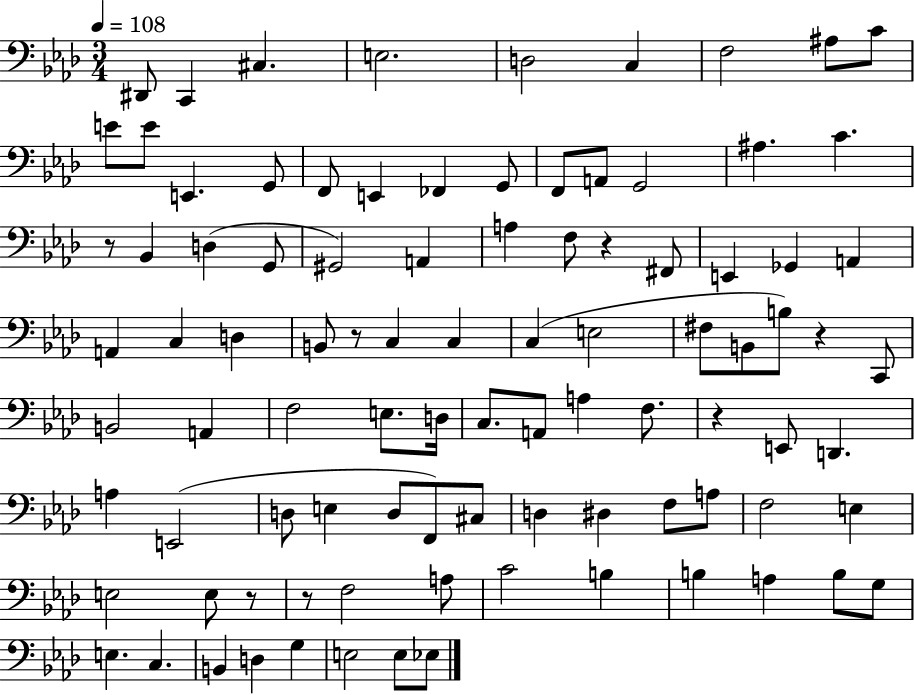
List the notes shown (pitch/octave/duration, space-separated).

D#2/e C2/q C#3/q. E3/h. D3/h C3/q F3/h A#3/e C4/e E4/e E4/e E2/q. G2/e F2/e E2/q Fb2/q G2/e F2/e A2/e G2/h A#3/q. C4/q. R/e Bb2/q D3/q G2/e G#2/h A2/q A3/q F3/e R/q F#2/e E2/q Gb2/q A2/q A2/q C3/q D3/q B2/e R/e C3/q C3/q C3/q E3/h F#3/e B2/e B3/e R/q C2/e B2/h A2/q F3/h E3/e. D3/s C3/e. A2/e A3/q F3/e. R/q E2/e D2/q. A3/q E2/h D3/e E3/q D3/e F2/e C#3/e D3/q D#3/q F3/e A3/e F3/h E3/q E3/h E3/e R/e R/e F3/h A3/e C4/h B3/q B3/q A3/q B3/e G3/e E3/q. C3/q. B2/q D3/q G3/q E3/h E3/e Eb3/e